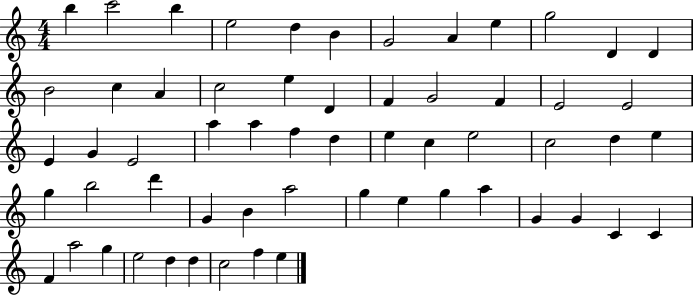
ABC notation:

X:1
T:
M:4/4
L:1/8
K:C
b2 c'4 b2 | e4 d2 B2 | G4 A2 e2 | g4 D2 D2 |
B4 c2 A2 | c4 e2 D2 | F2 G4 F2 | E4 E4 |
E2 G2 E4 | a2 a2 f2 d2 | e2 c2 e4 | c4 d2 e2 |
g2 b4 d'2 | G2 B2 a4 | g2 e2 g2 a2 | G2 G2 C2 C2 |
F2 a4 g2 | e4 d2 d2 | c4 f2 e2 |]